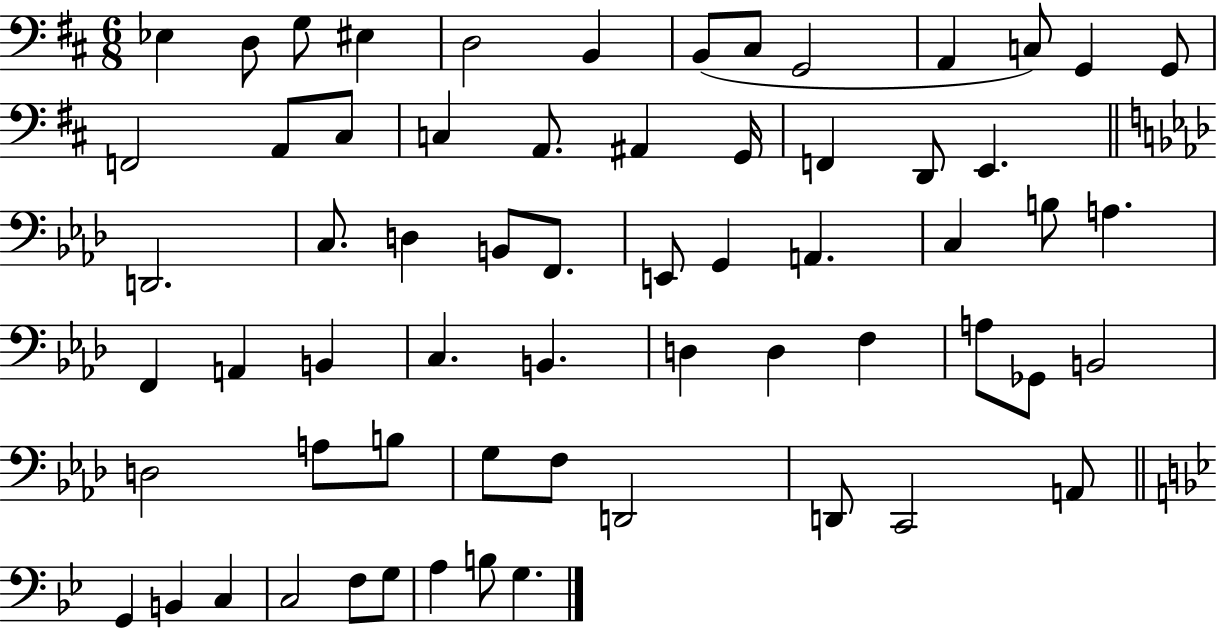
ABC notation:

X:1
T:
M:6/8
L:1/8
K:D clef=bass
_E,2 D, G, ^E,2 | D,4 B,,2 | (B,, C, G,,4 | A,,2 =C,) G,,2 G,, |
=F,,4 A,, C, | =C,2 A,,3/2 ^A,,2 G,,/2 | =F,,2 D,, E,,3 ||
K:Ab clef=bass
=D,,6 | C,3/2 =D,2 =B,, F,,3/2 | =E,, G,,2 =A,,3 | C,2 =B, =A,3 |
F,,2 =A,,2 =B,,2 | C,3 =B,,3 | =D,2 =D,2 F,2 | =A, _G,, =B,,4 |
=D,4 =A, =B, | G, F, =D,,4 | =D,, C,,4 =A,, ||
K:Bb clef=bass
G,,2 =B,,2 C,2 | C,4 F, G, | A,2 =B, G,3 |]